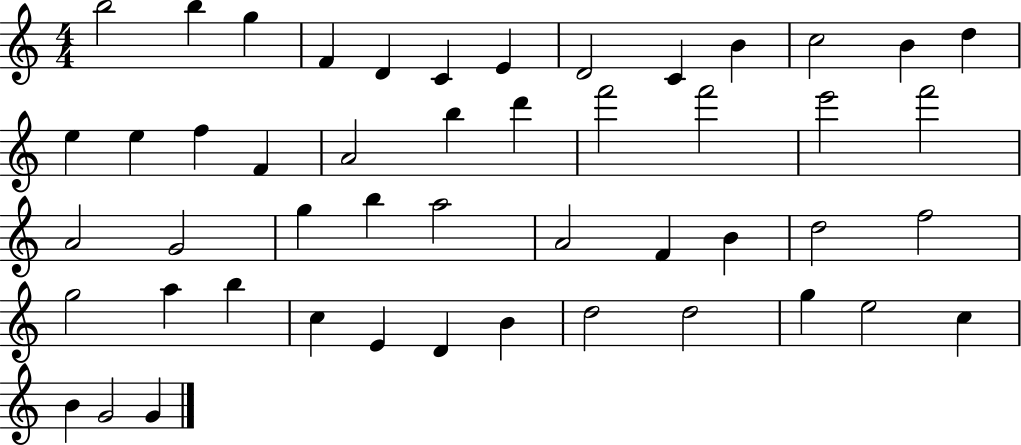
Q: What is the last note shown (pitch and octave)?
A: G4